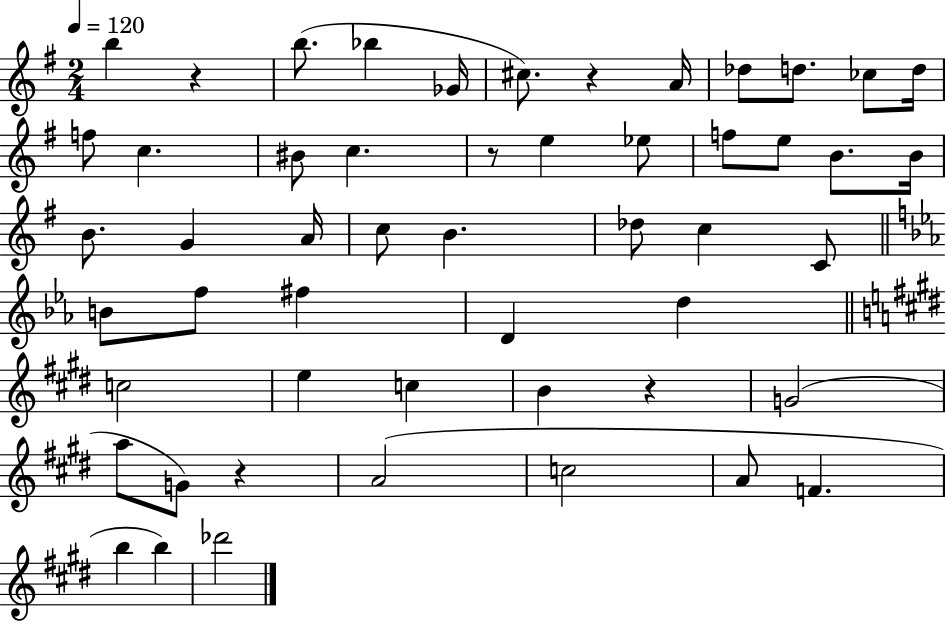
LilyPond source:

{
  \clef treble
  \numericTimeSignature
  \time 2/4
  \key g \major
  \tempo 4 = 120
  b''4 r4 | b''8.( bes''4 ges'16 | cis''8.) r4 a'16 | des''8 d''8. ces''8 d''16 | \break f''8 c''4. | bis'8 c''4. | r8 e''4 ees''8 | f''8 e''8 b'8. b'16 | \break b'8. g'4 a'16 | c''8 b'4. | des''8 c''4 c'8 | \bar "||" \break \key ees \major b'8 f''8 fis''4 | d'4 d''4 | \bar "||" \break \key e \major c''2 | e''4 c''4 | b'4 r4 | g'2( | \break a''8 g'8) r4 | a'2( | c''2 | a'8 f'4. | \break b''4 b''4) | des'''2 | \bar "|."
}